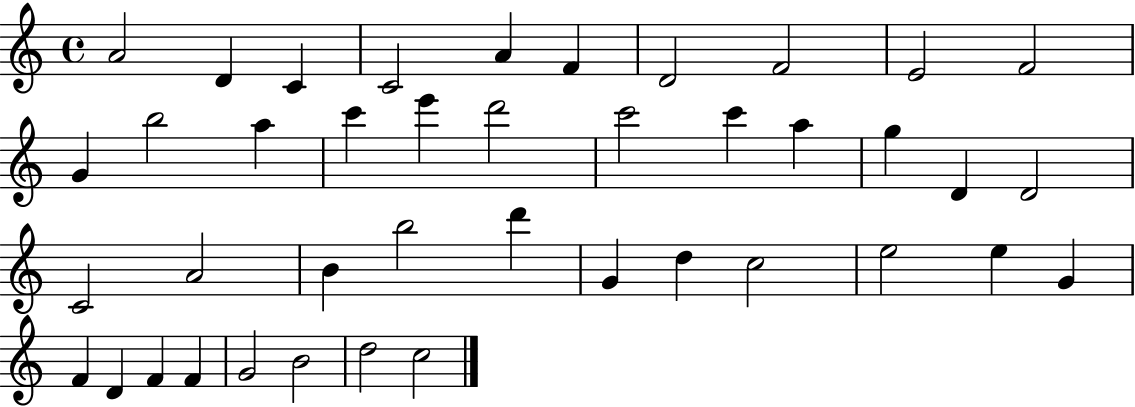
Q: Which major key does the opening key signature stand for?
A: C major